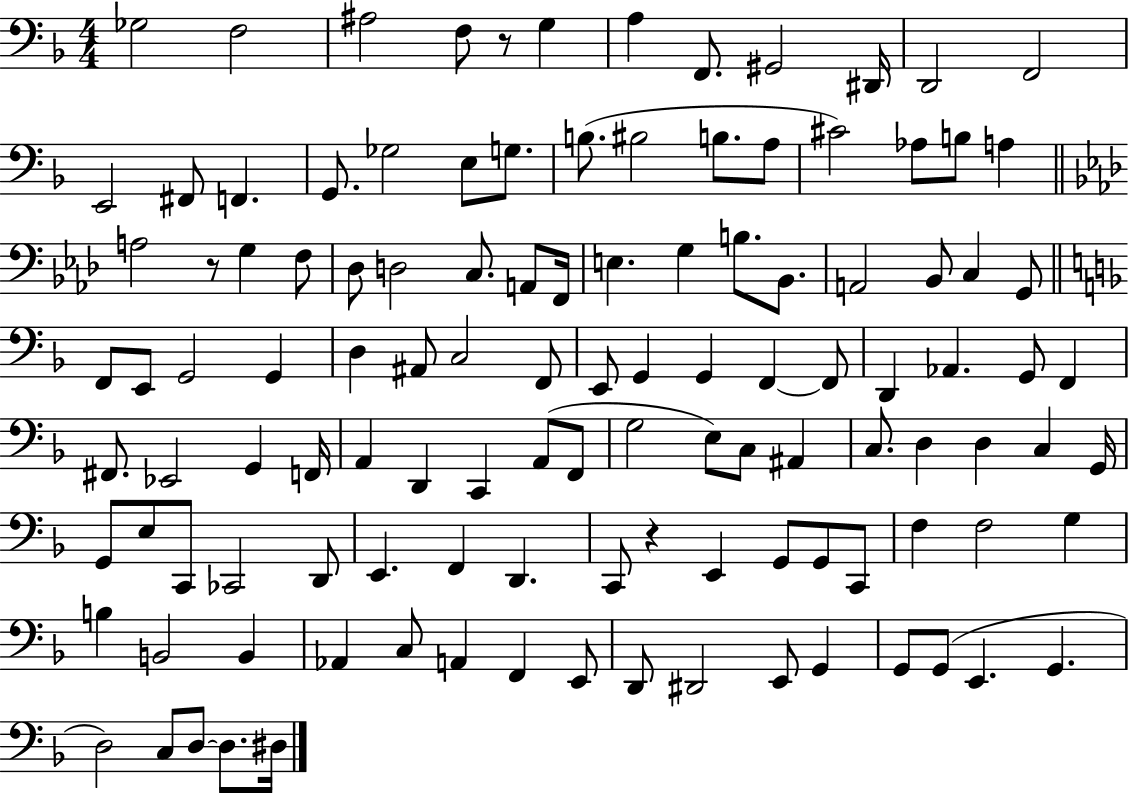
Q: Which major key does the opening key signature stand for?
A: F major